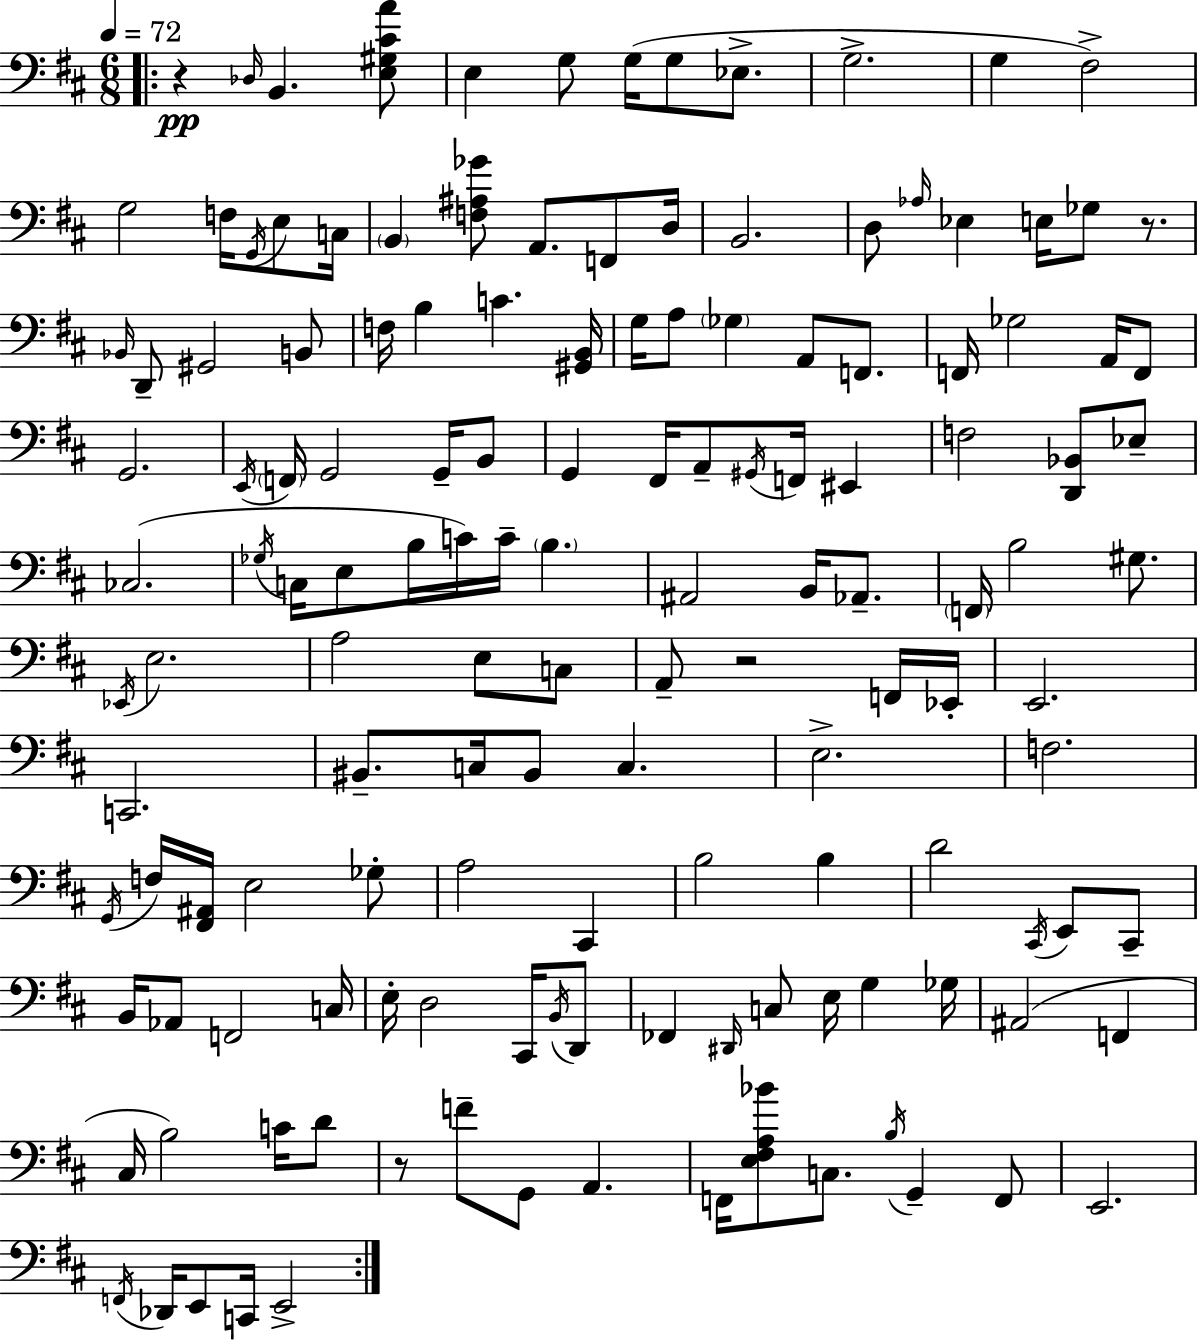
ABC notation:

X:1
T:
M:6/8
L:1/8
Q:1/4=72
K:D clef=bass
|: !pp!z2 {_D,/2} B,,3 [E,^G,CA] | E,2 G, (G,/2 G, !accent!_E,3/2 | !accent!G,6 | G,2 !accent!F,4) |
G,4 =F,/2 {/G,,/2} E, =C,/2 | B,,2 [=F,^A,_G] =A,,3/2 =F,, D,/2 | B,,6 | D, {_A,/2} _E,2 =E,/2 _G, z3/2 |
{_B,,/2} !tenuto!D,, ^G,,4 =B,, | =F,/2 B,2 =C3 [^G,,B,,]/2 | G,/2 A, _G,2 A,, =F,,3/2 | =F,,/2 _G,4 A,,/2 =F,, |
G,,6 | {/E,,/2} =F,,/2 G,,4 !tenuto!G,,/2 B,, | G,,2 F,,/2 !tenuto!A,, {/^G,,/2} =F,,/2 ^E,,2 | =F,4 [D,,_B,,] !tenuto!_E, |
(_C,6 | {/_G,/2} =C,/2 E, B,/2 =C/2) !tenuto!=C/2 B,3 | ^A,,4 B,,/2 !tenuto!_A,,3/2 | =F,,/2 B,4 ^G,3/2 |
{/_E,,/2} =E,6 | A,4 E, =C, | !tenuto!A,, z4 =F,,/2 ._E,,/2 | E,,6 |
=C,,6 | !tenuto!^B,,3/2 =C,/2 ^B,, =C,3 | !accent!E,6 | =F,6 |
{/G,,/2} =F,/2 [^F,,^A,,]/2 E,4 ._G, | A,4 C,,2 | B,4 B,2 | D4 {/C,,/2} E,, !tenuto!C,, |
B,,/2 _A,, =F,,4 =C,/2 | .E,/2 D,4 C,,/2 {/B,,/2} D,, | _F,,2 {^D,,/2} =C, E,/2 G,2 _G,/2 | (^A,,4 =F,,2 |
C,/2 B,4) =C/2 D | z !tenuto!=F G,, A,,3 | =F,,/2 [E,^F,A,_B] =C,3/2 {/=B,/2} !tenuto!G,,2 =F,, | E,,6 |
{/=F,,/2} _D,,/2 E,, =C,,/2 !accent!E,,4 :|